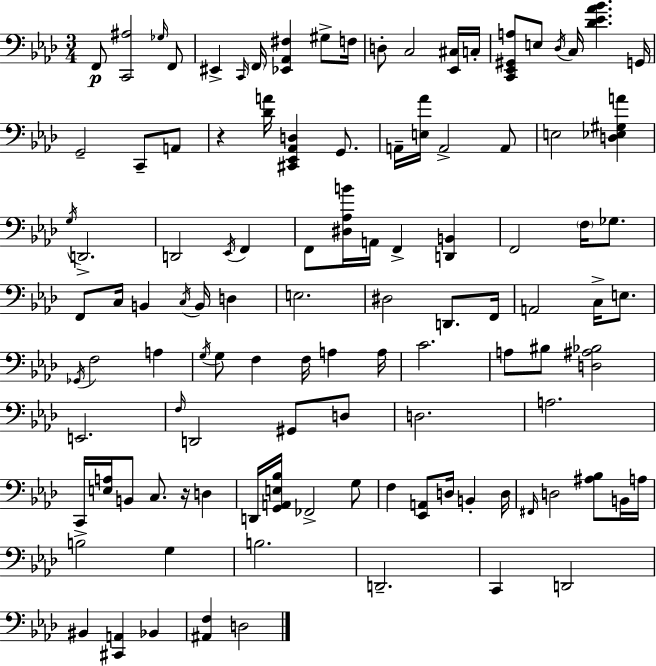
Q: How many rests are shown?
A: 2